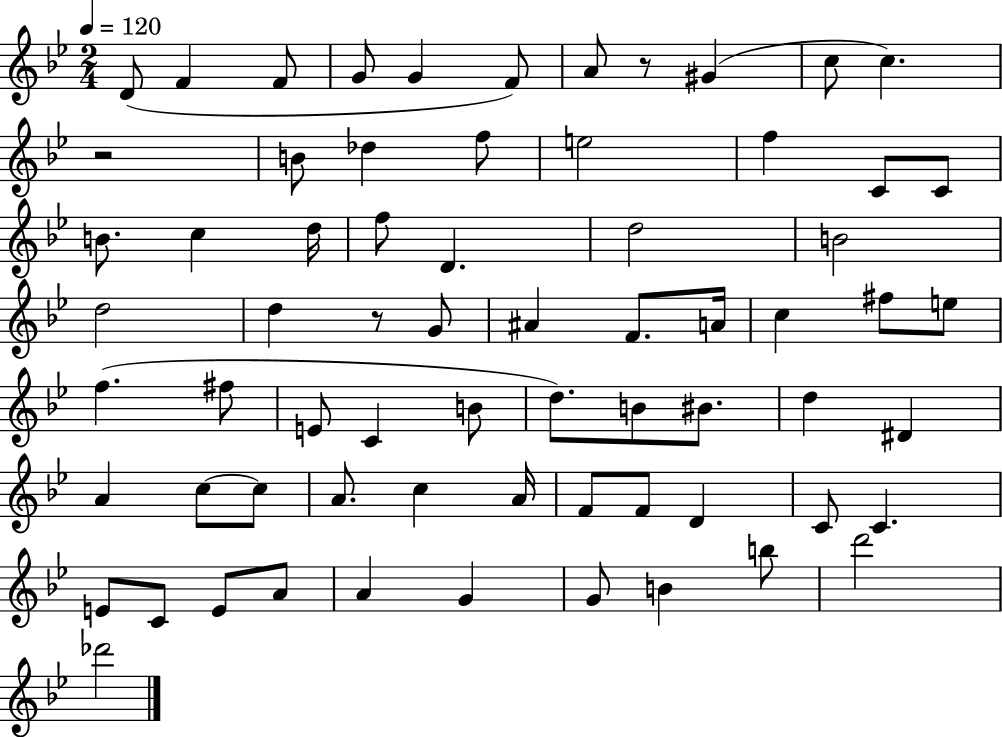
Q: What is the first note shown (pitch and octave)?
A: D4